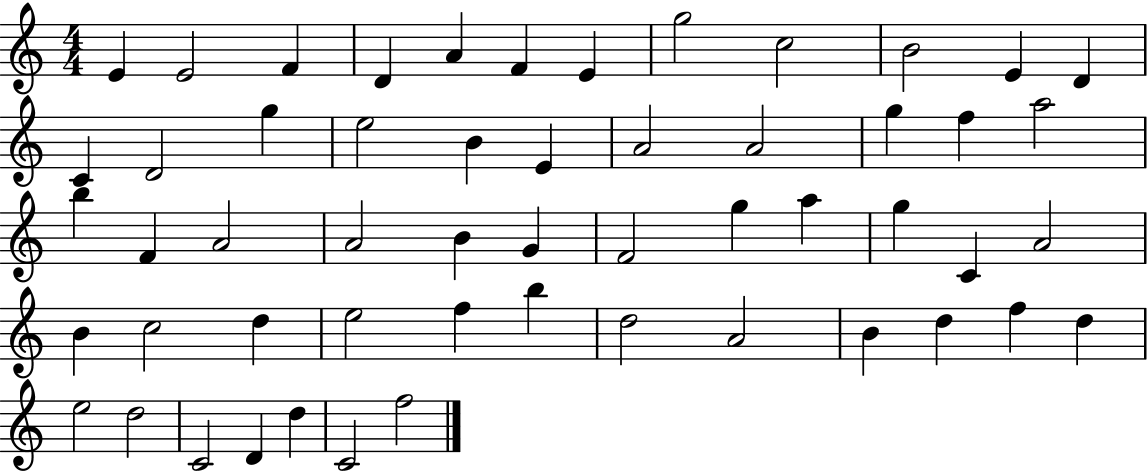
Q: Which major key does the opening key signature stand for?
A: C major